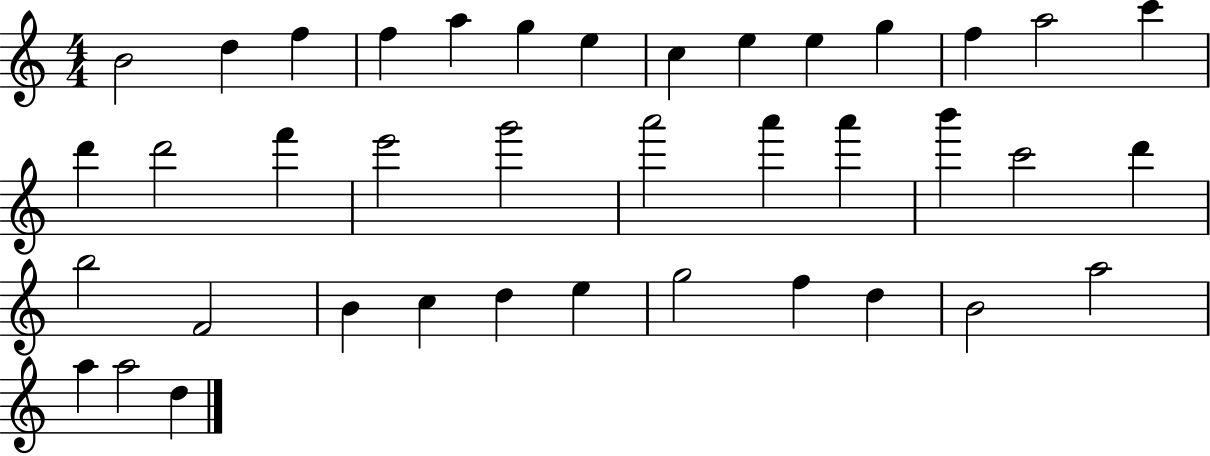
X:1
T:
M:4/4
L:1/8
K:C
B4 d2 f2 | f2 a2 g2 e2 | c2 e2 e2 g2 | f2 a4 c'2 |
d'2 d'4 f'2 | e'4 g'4 | a'4 a'2 a'2 | b'2 c'4 d'2 |
b4 F4 | B2 c2 d2 e2 | g4 f2 d2 | B4 a4 |
a2 a4 d2 |]